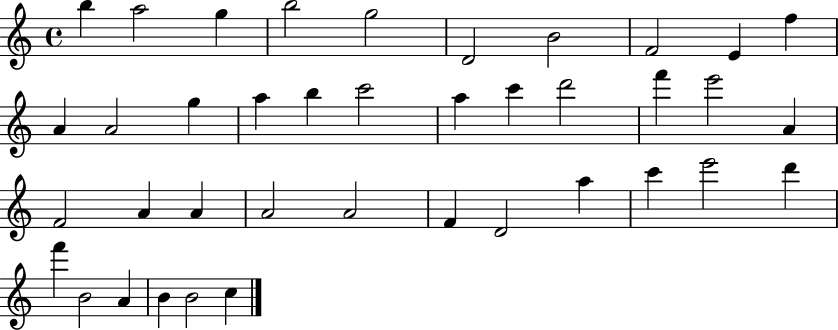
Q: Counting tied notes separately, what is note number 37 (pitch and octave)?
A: B4